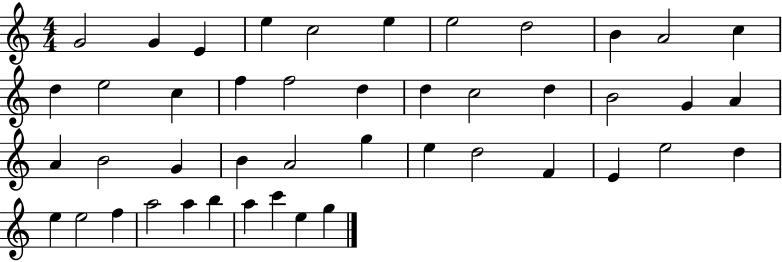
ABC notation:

X:1
T:
M:4/4
L:1/8
K:C
G4 G2 E2 | e2 c4 e2 | e4 d4 | B2 A4 c2 |
d2 e4 c2 | f2 f4 d2 | d2 c4 d2 | B4 G2 A2 |
A2 B4 G2 | B2 A4 g2 | e2 d4 F2 | E2 e4 d2 |
e2 e4 f2 | a4 a2 b2 | a2 c'2 e2 g2 |]